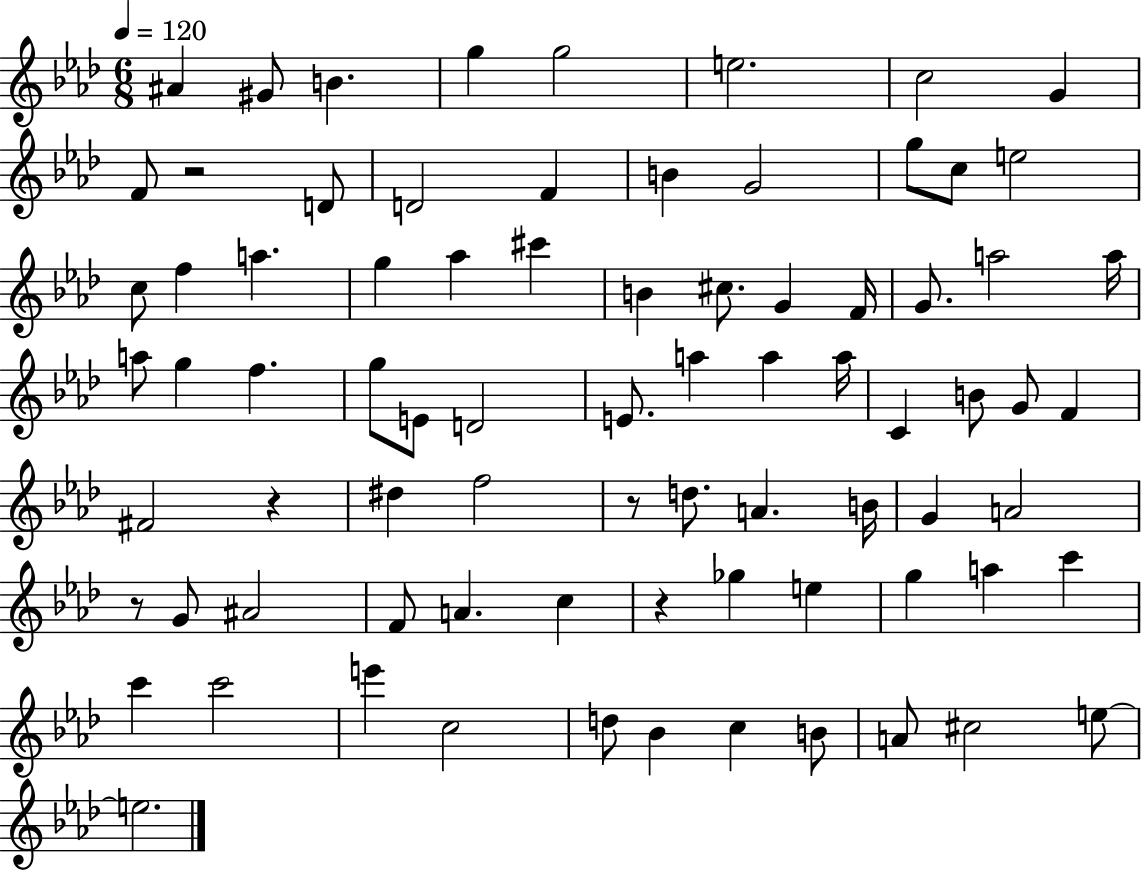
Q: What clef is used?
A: treble